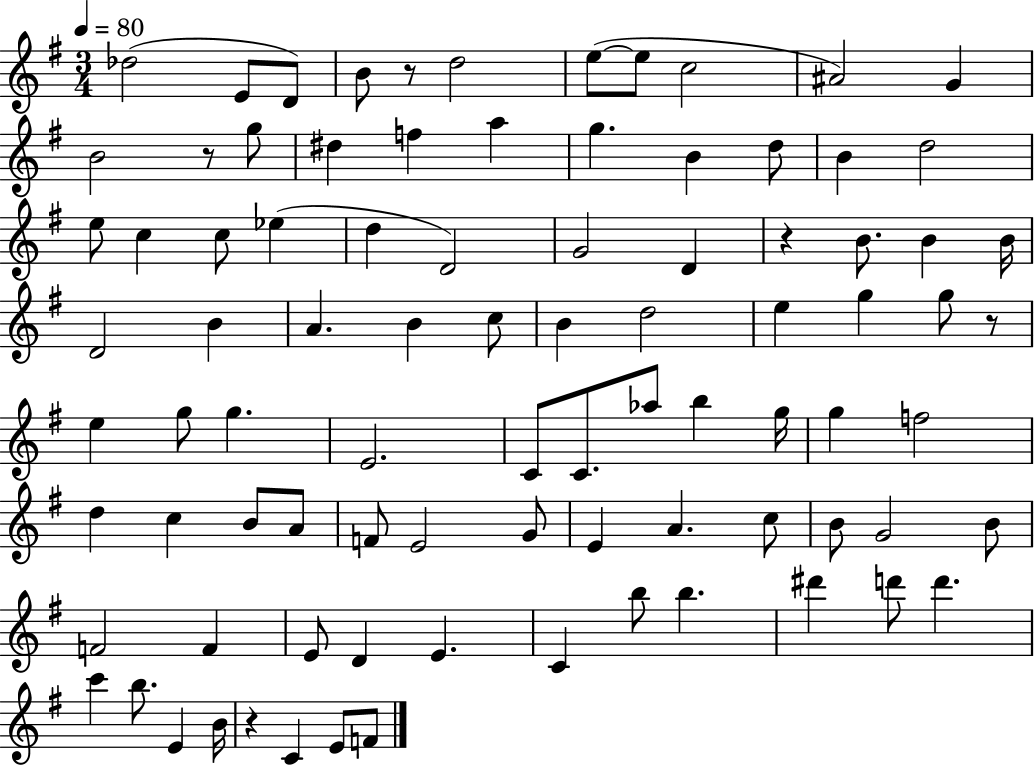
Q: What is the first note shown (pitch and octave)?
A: Db5